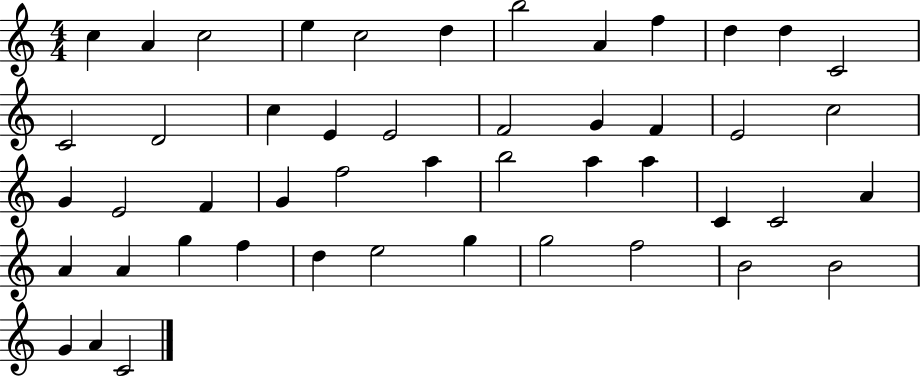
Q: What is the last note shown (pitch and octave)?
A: C4